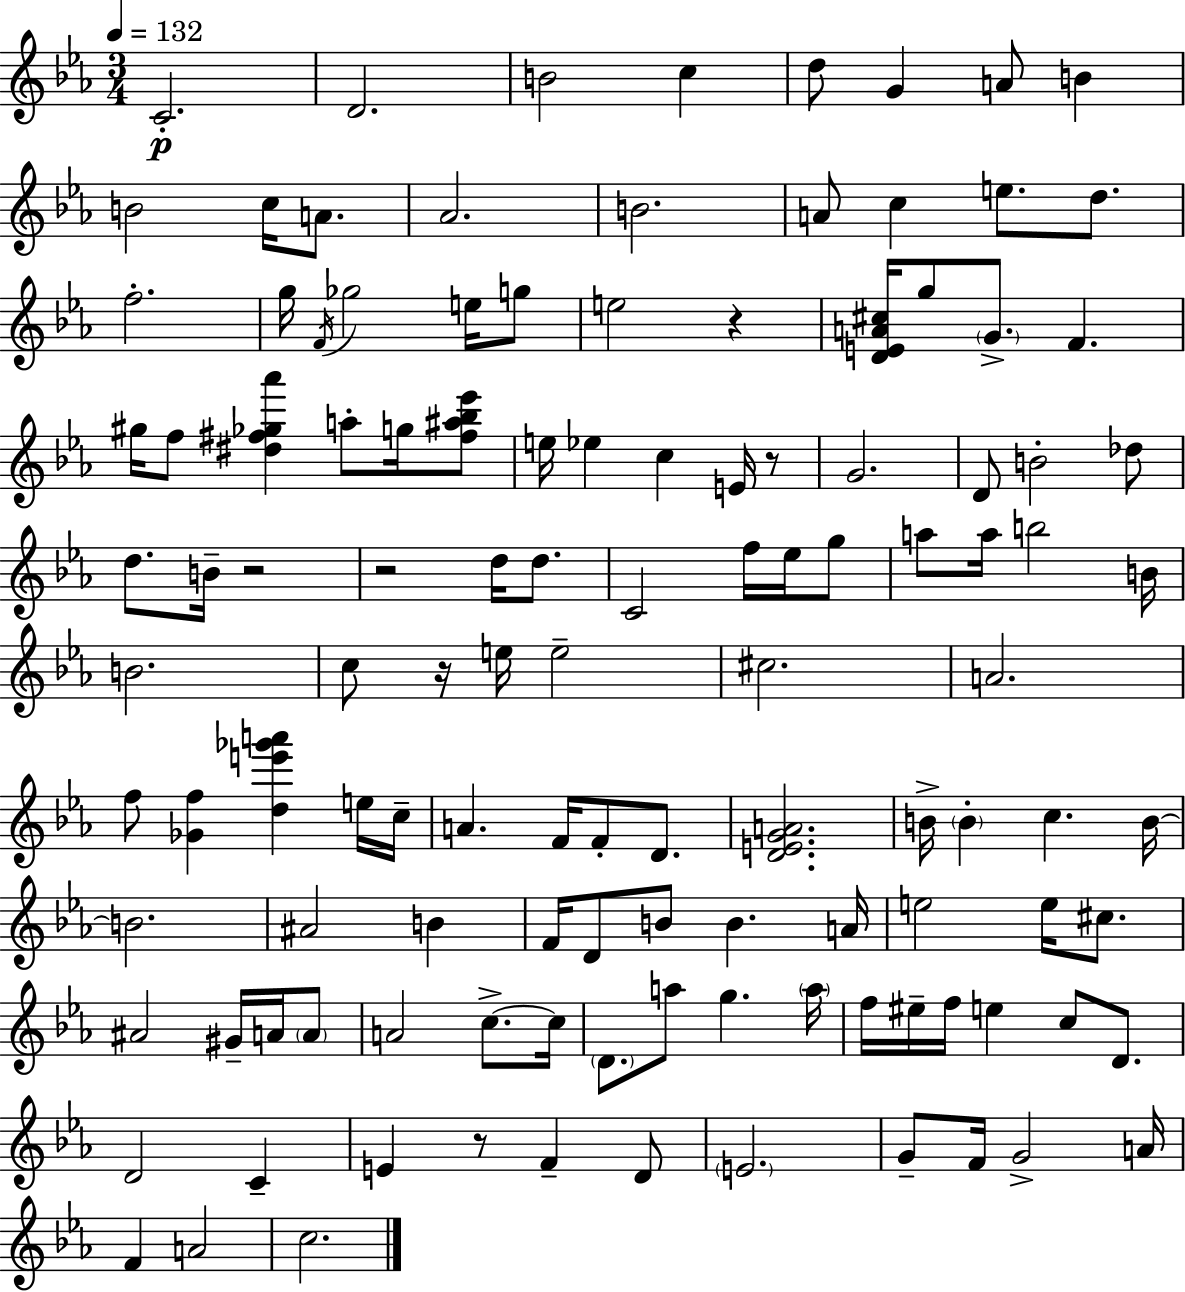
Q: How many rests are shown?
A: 6